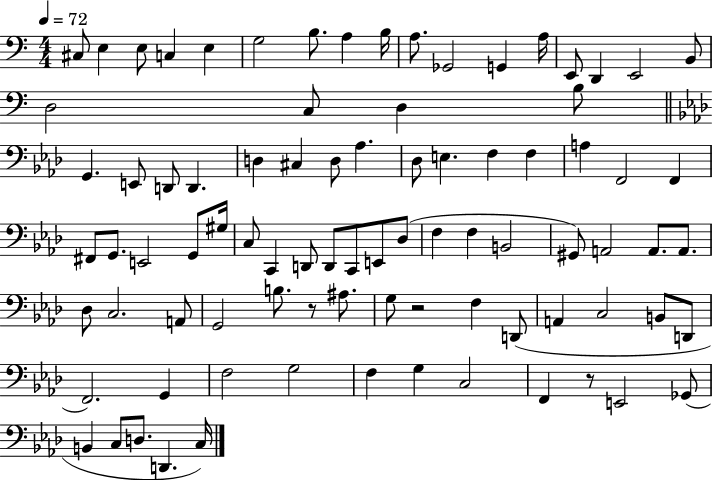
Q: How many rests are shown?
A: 3